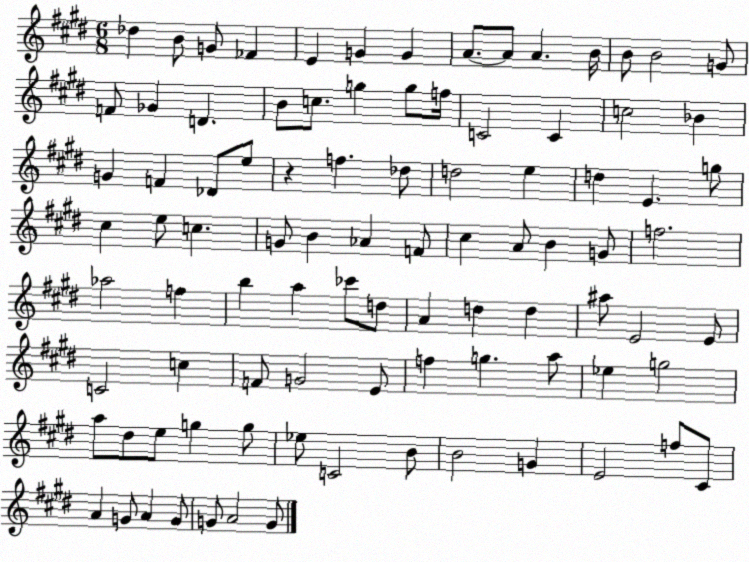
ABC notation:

X:1
T:
M:6/8
L:1/8
K:E
_d2 B =G _F2 | E2 =G2 =G2 | A3/2- A A3 B/2 | B B4 =G |
=F _G2 =D3 | B =c3/2 =g2 =g =f/2 | =C4 =C2 | =c4 _B2 |
=G2 =F2 _D e | z2 =f3 _d | =d4 e2 | =d2 E3 =g |
c2 e =c3 | =G B2 _A2 =F | c2 A B2 =G | =f6 |
_a4 =f2 | b2 a2 _c' =d | A2 =d2 =d2 | ^a E4 E |
=C4 =c2 | =F =G4 E | =f2 =g3 a | _e2 =g4 |
a d e =g2 =g | _e =C4 B | B4 =G2 | E4 =f C |
A2 =G A2 =G | =G A4 =G |]